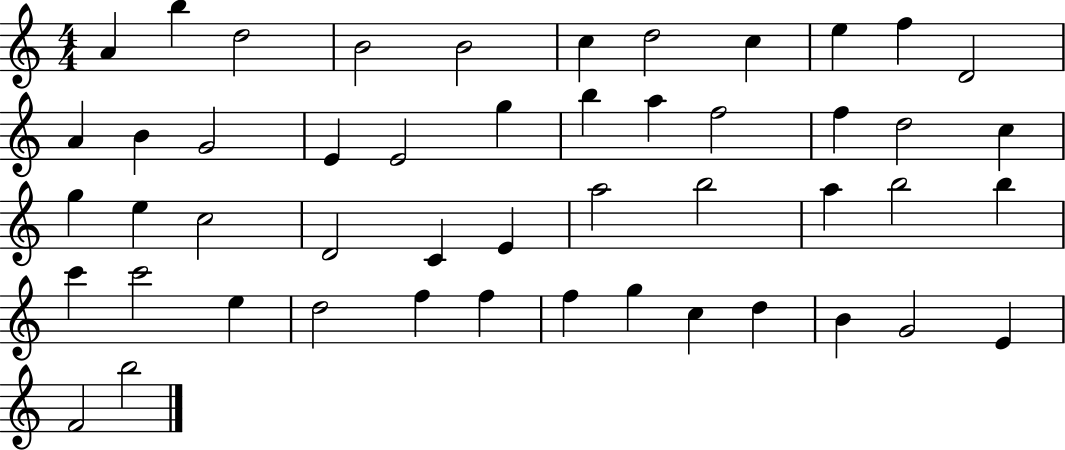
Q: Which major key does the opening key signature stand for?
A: C major